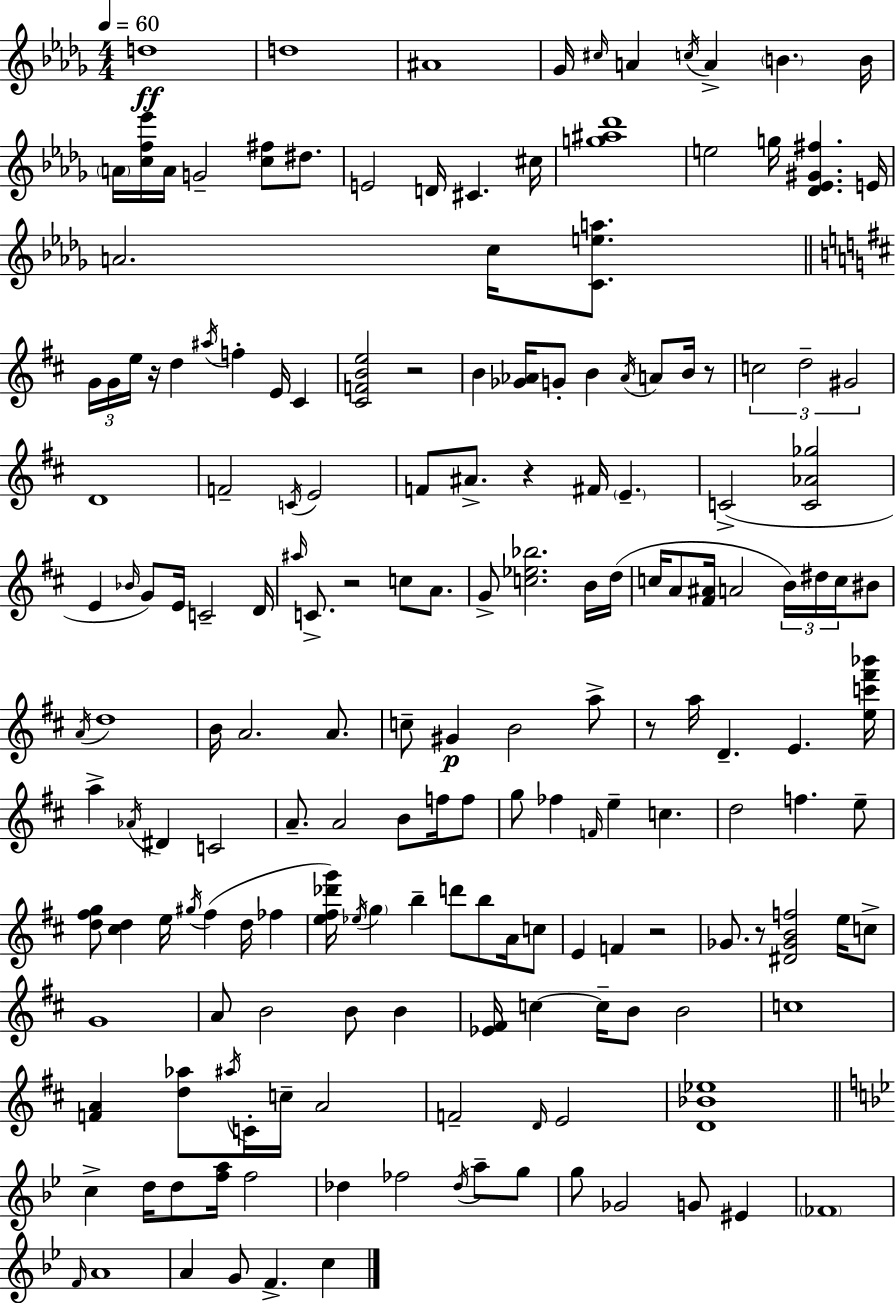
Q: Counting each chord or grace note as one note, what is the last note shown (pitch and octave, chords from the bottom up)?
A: C5